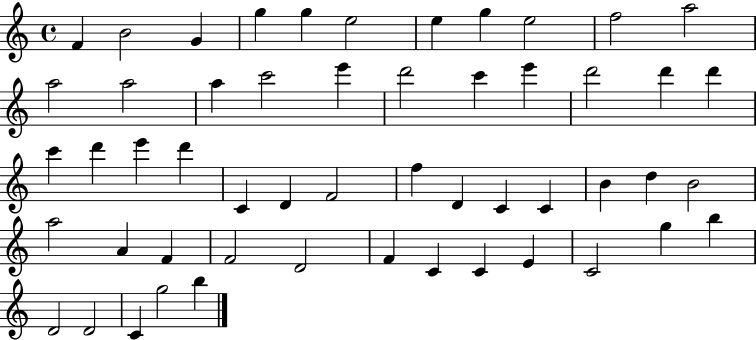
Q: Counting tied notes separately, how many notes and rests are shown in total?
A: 53